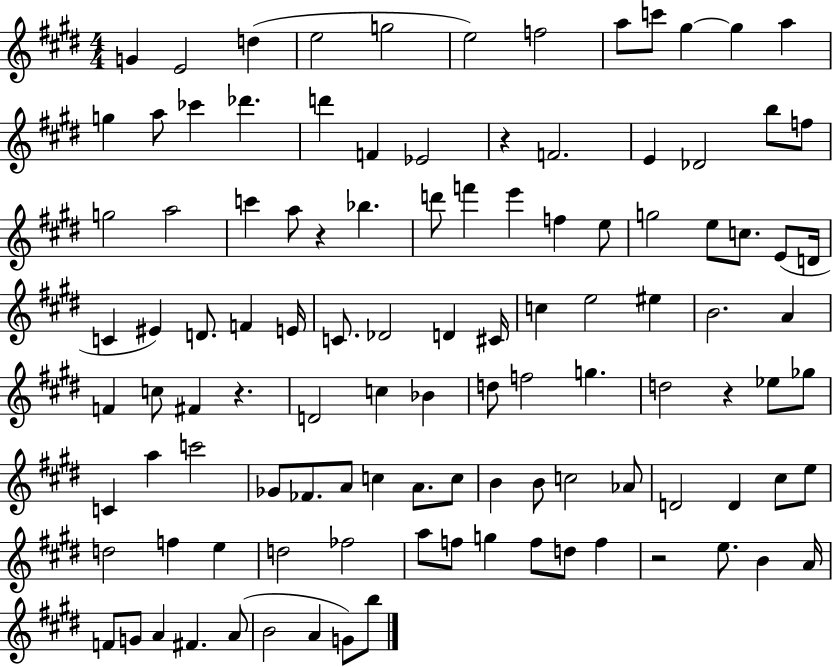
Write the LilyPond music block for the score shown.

{
  \clef treble
  \numericTimeSignature
  \time 4/4
  \key e \major
  g'4 e'2 d''4( | e''2 g''2 | e''2) f''2 | a''8 c'''8 gis''4~ gis''4 a''4 | \break g''4 a''8 ces'''4 des'''4. | d'''4 f'4 ees'2 | r4 f'2. | e'4 des'2 b''8 f''8 | \break g''2 a''2 | c'''4 a''8 r4 bes''4. | d'''8 f'''4 e'''4 f''4 e''8 | g''2 e''8 c''8. e'8( d'16 | \break c'4 eis'4) d'8. f'4 e'16 | c'8. des'2 d'4 cis'16 | c''4 e''2 eis''4 | b'2. a'4 | \break f'4 c''8 fis'4 r4. | d'2 c''4 bes'4 | d''8 f''2 g''4. | d''2 r4 ees''8 ges''8 | \break c'4 a''4 c'''2 | ges'8 fes'8. a'8 c''4 a'8. c''8 | b'4 b'8 c''2 aes'8 | d'2 d'4 cis''8 e''8 | \break d''2 f''4 e''4 | d''2 fes''2 | a''8 f''8 g''4 f''8 d''8 f''4 | r2 e''8. b'4 a'16 | \break f'8 g'8 a'4 fis'4. a'8( | b'2 a'4 g'8) b''8 | \bar "|."
}